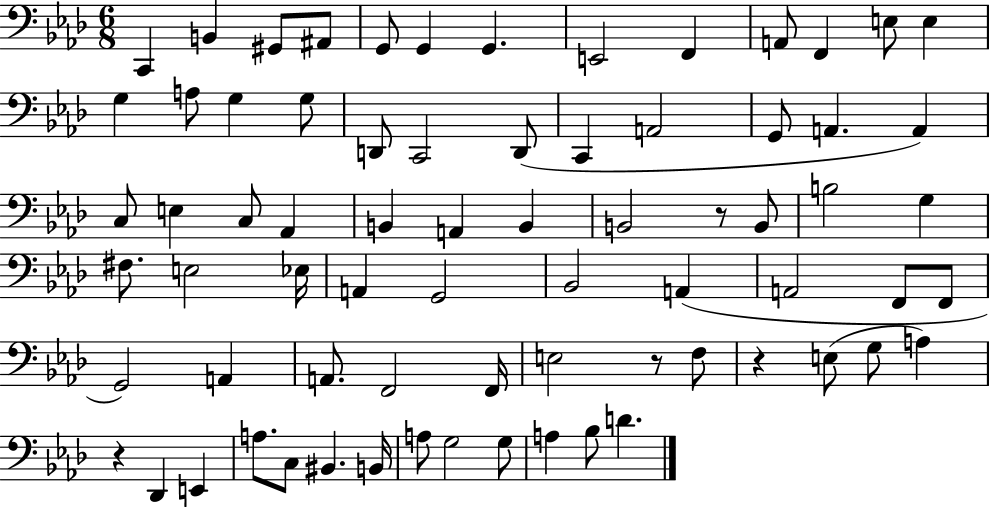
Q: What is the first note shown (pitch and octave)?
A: C2